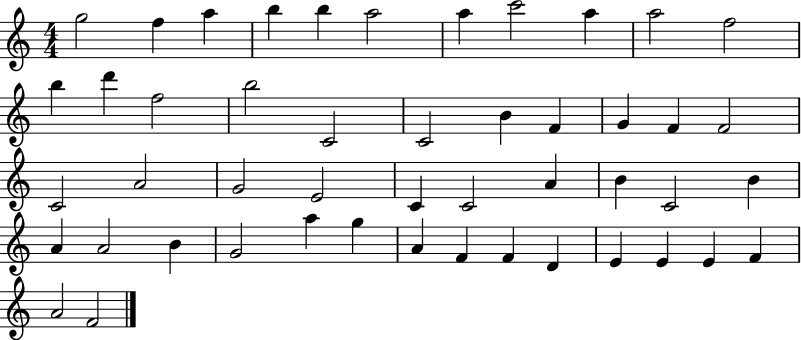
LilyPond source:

{
  \clef treble
  \numericTimeSignature
  \time 4/4
  \key c \major
  g''2 f''4 a''4 | b''4 b''4 a''2 | a''4 c'''2 a''4 | a''2 f''2 | \break b''4 d'''4 f''2 | b''2 c'2 | c'2 b'4 f'4 | g'4 f'4 f'2 | \break c'2 a'2 | g'2 e'2 | c'4 c'2 a'4 | b'4 c'2 b'4 | \break a'4 a'2 b'4 | g'2 a''4 g''4 | a'4 f'4 f'4 d'4 | e'4 e'4 e'4 f'4 | \break a'2 f'2 | \bar "|."
}